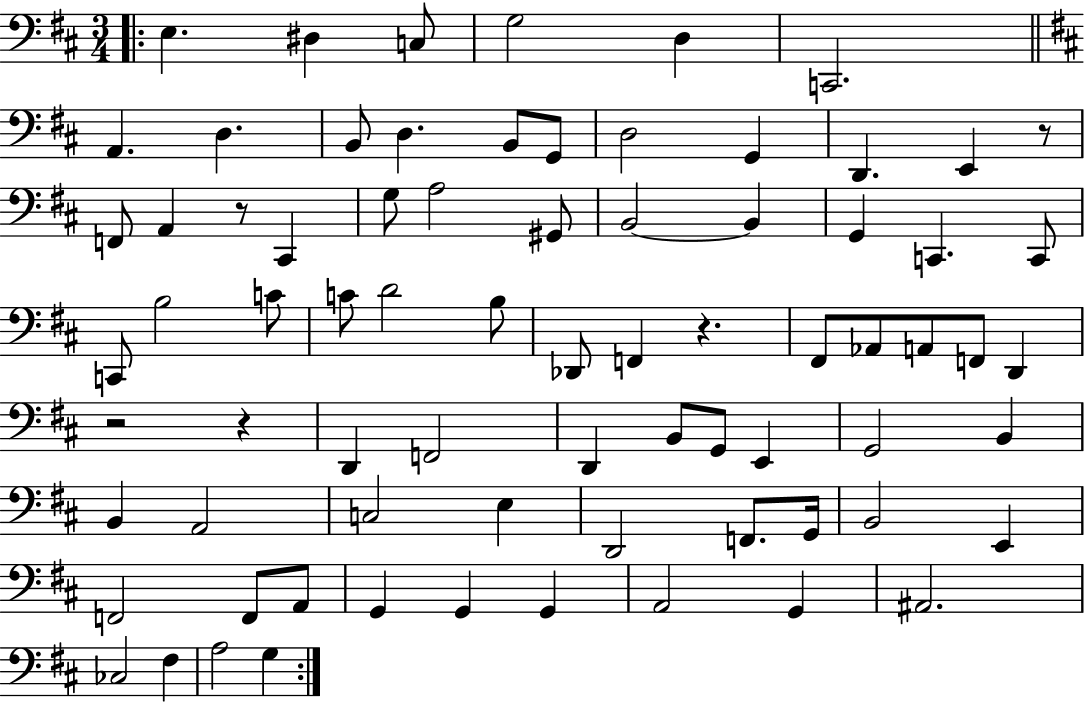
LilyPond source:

{
  \clef bass
  \numericTimeSignature
  \time 3/4
  \key d \major
  \repeat volta 2 { \bar ".|:" e4. dis4 c8 | g2 d4 | c,2. | \bar "||" \break \key b \minor a,4. d4. | b,8 d4. b,8 g,8 | d2 g,4 | d,4. e,4 r8 | \break f,8 a,4 r8 cis,4 | g8 a2 gis,8 | b,2~ b,4 | g,4 c,4. c,8 | \break c,8 b2 c'8 | c'8 d'2 b8 | des,8 f,4 r4. | fis,8 aes,8 a,8 f,8 d,4 | \break r2 r4 | d,4 f,2 | d,4 b,8 g,8 e,4 | g,2 b,4 | \break b,4 a,2 | c2 e4 | d,2 f,8. g,16 | b,2 e,4 | \break f,2 f,8 a,8 | g,4 g,4 g,4 | a,2 g,4 | ais,2. | \break ces2 fis4 | a2 g4 | }
}